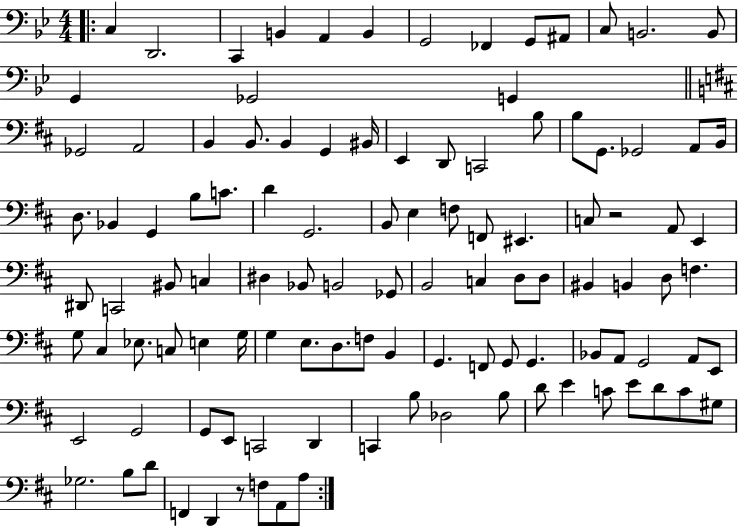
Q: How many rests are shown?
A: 2